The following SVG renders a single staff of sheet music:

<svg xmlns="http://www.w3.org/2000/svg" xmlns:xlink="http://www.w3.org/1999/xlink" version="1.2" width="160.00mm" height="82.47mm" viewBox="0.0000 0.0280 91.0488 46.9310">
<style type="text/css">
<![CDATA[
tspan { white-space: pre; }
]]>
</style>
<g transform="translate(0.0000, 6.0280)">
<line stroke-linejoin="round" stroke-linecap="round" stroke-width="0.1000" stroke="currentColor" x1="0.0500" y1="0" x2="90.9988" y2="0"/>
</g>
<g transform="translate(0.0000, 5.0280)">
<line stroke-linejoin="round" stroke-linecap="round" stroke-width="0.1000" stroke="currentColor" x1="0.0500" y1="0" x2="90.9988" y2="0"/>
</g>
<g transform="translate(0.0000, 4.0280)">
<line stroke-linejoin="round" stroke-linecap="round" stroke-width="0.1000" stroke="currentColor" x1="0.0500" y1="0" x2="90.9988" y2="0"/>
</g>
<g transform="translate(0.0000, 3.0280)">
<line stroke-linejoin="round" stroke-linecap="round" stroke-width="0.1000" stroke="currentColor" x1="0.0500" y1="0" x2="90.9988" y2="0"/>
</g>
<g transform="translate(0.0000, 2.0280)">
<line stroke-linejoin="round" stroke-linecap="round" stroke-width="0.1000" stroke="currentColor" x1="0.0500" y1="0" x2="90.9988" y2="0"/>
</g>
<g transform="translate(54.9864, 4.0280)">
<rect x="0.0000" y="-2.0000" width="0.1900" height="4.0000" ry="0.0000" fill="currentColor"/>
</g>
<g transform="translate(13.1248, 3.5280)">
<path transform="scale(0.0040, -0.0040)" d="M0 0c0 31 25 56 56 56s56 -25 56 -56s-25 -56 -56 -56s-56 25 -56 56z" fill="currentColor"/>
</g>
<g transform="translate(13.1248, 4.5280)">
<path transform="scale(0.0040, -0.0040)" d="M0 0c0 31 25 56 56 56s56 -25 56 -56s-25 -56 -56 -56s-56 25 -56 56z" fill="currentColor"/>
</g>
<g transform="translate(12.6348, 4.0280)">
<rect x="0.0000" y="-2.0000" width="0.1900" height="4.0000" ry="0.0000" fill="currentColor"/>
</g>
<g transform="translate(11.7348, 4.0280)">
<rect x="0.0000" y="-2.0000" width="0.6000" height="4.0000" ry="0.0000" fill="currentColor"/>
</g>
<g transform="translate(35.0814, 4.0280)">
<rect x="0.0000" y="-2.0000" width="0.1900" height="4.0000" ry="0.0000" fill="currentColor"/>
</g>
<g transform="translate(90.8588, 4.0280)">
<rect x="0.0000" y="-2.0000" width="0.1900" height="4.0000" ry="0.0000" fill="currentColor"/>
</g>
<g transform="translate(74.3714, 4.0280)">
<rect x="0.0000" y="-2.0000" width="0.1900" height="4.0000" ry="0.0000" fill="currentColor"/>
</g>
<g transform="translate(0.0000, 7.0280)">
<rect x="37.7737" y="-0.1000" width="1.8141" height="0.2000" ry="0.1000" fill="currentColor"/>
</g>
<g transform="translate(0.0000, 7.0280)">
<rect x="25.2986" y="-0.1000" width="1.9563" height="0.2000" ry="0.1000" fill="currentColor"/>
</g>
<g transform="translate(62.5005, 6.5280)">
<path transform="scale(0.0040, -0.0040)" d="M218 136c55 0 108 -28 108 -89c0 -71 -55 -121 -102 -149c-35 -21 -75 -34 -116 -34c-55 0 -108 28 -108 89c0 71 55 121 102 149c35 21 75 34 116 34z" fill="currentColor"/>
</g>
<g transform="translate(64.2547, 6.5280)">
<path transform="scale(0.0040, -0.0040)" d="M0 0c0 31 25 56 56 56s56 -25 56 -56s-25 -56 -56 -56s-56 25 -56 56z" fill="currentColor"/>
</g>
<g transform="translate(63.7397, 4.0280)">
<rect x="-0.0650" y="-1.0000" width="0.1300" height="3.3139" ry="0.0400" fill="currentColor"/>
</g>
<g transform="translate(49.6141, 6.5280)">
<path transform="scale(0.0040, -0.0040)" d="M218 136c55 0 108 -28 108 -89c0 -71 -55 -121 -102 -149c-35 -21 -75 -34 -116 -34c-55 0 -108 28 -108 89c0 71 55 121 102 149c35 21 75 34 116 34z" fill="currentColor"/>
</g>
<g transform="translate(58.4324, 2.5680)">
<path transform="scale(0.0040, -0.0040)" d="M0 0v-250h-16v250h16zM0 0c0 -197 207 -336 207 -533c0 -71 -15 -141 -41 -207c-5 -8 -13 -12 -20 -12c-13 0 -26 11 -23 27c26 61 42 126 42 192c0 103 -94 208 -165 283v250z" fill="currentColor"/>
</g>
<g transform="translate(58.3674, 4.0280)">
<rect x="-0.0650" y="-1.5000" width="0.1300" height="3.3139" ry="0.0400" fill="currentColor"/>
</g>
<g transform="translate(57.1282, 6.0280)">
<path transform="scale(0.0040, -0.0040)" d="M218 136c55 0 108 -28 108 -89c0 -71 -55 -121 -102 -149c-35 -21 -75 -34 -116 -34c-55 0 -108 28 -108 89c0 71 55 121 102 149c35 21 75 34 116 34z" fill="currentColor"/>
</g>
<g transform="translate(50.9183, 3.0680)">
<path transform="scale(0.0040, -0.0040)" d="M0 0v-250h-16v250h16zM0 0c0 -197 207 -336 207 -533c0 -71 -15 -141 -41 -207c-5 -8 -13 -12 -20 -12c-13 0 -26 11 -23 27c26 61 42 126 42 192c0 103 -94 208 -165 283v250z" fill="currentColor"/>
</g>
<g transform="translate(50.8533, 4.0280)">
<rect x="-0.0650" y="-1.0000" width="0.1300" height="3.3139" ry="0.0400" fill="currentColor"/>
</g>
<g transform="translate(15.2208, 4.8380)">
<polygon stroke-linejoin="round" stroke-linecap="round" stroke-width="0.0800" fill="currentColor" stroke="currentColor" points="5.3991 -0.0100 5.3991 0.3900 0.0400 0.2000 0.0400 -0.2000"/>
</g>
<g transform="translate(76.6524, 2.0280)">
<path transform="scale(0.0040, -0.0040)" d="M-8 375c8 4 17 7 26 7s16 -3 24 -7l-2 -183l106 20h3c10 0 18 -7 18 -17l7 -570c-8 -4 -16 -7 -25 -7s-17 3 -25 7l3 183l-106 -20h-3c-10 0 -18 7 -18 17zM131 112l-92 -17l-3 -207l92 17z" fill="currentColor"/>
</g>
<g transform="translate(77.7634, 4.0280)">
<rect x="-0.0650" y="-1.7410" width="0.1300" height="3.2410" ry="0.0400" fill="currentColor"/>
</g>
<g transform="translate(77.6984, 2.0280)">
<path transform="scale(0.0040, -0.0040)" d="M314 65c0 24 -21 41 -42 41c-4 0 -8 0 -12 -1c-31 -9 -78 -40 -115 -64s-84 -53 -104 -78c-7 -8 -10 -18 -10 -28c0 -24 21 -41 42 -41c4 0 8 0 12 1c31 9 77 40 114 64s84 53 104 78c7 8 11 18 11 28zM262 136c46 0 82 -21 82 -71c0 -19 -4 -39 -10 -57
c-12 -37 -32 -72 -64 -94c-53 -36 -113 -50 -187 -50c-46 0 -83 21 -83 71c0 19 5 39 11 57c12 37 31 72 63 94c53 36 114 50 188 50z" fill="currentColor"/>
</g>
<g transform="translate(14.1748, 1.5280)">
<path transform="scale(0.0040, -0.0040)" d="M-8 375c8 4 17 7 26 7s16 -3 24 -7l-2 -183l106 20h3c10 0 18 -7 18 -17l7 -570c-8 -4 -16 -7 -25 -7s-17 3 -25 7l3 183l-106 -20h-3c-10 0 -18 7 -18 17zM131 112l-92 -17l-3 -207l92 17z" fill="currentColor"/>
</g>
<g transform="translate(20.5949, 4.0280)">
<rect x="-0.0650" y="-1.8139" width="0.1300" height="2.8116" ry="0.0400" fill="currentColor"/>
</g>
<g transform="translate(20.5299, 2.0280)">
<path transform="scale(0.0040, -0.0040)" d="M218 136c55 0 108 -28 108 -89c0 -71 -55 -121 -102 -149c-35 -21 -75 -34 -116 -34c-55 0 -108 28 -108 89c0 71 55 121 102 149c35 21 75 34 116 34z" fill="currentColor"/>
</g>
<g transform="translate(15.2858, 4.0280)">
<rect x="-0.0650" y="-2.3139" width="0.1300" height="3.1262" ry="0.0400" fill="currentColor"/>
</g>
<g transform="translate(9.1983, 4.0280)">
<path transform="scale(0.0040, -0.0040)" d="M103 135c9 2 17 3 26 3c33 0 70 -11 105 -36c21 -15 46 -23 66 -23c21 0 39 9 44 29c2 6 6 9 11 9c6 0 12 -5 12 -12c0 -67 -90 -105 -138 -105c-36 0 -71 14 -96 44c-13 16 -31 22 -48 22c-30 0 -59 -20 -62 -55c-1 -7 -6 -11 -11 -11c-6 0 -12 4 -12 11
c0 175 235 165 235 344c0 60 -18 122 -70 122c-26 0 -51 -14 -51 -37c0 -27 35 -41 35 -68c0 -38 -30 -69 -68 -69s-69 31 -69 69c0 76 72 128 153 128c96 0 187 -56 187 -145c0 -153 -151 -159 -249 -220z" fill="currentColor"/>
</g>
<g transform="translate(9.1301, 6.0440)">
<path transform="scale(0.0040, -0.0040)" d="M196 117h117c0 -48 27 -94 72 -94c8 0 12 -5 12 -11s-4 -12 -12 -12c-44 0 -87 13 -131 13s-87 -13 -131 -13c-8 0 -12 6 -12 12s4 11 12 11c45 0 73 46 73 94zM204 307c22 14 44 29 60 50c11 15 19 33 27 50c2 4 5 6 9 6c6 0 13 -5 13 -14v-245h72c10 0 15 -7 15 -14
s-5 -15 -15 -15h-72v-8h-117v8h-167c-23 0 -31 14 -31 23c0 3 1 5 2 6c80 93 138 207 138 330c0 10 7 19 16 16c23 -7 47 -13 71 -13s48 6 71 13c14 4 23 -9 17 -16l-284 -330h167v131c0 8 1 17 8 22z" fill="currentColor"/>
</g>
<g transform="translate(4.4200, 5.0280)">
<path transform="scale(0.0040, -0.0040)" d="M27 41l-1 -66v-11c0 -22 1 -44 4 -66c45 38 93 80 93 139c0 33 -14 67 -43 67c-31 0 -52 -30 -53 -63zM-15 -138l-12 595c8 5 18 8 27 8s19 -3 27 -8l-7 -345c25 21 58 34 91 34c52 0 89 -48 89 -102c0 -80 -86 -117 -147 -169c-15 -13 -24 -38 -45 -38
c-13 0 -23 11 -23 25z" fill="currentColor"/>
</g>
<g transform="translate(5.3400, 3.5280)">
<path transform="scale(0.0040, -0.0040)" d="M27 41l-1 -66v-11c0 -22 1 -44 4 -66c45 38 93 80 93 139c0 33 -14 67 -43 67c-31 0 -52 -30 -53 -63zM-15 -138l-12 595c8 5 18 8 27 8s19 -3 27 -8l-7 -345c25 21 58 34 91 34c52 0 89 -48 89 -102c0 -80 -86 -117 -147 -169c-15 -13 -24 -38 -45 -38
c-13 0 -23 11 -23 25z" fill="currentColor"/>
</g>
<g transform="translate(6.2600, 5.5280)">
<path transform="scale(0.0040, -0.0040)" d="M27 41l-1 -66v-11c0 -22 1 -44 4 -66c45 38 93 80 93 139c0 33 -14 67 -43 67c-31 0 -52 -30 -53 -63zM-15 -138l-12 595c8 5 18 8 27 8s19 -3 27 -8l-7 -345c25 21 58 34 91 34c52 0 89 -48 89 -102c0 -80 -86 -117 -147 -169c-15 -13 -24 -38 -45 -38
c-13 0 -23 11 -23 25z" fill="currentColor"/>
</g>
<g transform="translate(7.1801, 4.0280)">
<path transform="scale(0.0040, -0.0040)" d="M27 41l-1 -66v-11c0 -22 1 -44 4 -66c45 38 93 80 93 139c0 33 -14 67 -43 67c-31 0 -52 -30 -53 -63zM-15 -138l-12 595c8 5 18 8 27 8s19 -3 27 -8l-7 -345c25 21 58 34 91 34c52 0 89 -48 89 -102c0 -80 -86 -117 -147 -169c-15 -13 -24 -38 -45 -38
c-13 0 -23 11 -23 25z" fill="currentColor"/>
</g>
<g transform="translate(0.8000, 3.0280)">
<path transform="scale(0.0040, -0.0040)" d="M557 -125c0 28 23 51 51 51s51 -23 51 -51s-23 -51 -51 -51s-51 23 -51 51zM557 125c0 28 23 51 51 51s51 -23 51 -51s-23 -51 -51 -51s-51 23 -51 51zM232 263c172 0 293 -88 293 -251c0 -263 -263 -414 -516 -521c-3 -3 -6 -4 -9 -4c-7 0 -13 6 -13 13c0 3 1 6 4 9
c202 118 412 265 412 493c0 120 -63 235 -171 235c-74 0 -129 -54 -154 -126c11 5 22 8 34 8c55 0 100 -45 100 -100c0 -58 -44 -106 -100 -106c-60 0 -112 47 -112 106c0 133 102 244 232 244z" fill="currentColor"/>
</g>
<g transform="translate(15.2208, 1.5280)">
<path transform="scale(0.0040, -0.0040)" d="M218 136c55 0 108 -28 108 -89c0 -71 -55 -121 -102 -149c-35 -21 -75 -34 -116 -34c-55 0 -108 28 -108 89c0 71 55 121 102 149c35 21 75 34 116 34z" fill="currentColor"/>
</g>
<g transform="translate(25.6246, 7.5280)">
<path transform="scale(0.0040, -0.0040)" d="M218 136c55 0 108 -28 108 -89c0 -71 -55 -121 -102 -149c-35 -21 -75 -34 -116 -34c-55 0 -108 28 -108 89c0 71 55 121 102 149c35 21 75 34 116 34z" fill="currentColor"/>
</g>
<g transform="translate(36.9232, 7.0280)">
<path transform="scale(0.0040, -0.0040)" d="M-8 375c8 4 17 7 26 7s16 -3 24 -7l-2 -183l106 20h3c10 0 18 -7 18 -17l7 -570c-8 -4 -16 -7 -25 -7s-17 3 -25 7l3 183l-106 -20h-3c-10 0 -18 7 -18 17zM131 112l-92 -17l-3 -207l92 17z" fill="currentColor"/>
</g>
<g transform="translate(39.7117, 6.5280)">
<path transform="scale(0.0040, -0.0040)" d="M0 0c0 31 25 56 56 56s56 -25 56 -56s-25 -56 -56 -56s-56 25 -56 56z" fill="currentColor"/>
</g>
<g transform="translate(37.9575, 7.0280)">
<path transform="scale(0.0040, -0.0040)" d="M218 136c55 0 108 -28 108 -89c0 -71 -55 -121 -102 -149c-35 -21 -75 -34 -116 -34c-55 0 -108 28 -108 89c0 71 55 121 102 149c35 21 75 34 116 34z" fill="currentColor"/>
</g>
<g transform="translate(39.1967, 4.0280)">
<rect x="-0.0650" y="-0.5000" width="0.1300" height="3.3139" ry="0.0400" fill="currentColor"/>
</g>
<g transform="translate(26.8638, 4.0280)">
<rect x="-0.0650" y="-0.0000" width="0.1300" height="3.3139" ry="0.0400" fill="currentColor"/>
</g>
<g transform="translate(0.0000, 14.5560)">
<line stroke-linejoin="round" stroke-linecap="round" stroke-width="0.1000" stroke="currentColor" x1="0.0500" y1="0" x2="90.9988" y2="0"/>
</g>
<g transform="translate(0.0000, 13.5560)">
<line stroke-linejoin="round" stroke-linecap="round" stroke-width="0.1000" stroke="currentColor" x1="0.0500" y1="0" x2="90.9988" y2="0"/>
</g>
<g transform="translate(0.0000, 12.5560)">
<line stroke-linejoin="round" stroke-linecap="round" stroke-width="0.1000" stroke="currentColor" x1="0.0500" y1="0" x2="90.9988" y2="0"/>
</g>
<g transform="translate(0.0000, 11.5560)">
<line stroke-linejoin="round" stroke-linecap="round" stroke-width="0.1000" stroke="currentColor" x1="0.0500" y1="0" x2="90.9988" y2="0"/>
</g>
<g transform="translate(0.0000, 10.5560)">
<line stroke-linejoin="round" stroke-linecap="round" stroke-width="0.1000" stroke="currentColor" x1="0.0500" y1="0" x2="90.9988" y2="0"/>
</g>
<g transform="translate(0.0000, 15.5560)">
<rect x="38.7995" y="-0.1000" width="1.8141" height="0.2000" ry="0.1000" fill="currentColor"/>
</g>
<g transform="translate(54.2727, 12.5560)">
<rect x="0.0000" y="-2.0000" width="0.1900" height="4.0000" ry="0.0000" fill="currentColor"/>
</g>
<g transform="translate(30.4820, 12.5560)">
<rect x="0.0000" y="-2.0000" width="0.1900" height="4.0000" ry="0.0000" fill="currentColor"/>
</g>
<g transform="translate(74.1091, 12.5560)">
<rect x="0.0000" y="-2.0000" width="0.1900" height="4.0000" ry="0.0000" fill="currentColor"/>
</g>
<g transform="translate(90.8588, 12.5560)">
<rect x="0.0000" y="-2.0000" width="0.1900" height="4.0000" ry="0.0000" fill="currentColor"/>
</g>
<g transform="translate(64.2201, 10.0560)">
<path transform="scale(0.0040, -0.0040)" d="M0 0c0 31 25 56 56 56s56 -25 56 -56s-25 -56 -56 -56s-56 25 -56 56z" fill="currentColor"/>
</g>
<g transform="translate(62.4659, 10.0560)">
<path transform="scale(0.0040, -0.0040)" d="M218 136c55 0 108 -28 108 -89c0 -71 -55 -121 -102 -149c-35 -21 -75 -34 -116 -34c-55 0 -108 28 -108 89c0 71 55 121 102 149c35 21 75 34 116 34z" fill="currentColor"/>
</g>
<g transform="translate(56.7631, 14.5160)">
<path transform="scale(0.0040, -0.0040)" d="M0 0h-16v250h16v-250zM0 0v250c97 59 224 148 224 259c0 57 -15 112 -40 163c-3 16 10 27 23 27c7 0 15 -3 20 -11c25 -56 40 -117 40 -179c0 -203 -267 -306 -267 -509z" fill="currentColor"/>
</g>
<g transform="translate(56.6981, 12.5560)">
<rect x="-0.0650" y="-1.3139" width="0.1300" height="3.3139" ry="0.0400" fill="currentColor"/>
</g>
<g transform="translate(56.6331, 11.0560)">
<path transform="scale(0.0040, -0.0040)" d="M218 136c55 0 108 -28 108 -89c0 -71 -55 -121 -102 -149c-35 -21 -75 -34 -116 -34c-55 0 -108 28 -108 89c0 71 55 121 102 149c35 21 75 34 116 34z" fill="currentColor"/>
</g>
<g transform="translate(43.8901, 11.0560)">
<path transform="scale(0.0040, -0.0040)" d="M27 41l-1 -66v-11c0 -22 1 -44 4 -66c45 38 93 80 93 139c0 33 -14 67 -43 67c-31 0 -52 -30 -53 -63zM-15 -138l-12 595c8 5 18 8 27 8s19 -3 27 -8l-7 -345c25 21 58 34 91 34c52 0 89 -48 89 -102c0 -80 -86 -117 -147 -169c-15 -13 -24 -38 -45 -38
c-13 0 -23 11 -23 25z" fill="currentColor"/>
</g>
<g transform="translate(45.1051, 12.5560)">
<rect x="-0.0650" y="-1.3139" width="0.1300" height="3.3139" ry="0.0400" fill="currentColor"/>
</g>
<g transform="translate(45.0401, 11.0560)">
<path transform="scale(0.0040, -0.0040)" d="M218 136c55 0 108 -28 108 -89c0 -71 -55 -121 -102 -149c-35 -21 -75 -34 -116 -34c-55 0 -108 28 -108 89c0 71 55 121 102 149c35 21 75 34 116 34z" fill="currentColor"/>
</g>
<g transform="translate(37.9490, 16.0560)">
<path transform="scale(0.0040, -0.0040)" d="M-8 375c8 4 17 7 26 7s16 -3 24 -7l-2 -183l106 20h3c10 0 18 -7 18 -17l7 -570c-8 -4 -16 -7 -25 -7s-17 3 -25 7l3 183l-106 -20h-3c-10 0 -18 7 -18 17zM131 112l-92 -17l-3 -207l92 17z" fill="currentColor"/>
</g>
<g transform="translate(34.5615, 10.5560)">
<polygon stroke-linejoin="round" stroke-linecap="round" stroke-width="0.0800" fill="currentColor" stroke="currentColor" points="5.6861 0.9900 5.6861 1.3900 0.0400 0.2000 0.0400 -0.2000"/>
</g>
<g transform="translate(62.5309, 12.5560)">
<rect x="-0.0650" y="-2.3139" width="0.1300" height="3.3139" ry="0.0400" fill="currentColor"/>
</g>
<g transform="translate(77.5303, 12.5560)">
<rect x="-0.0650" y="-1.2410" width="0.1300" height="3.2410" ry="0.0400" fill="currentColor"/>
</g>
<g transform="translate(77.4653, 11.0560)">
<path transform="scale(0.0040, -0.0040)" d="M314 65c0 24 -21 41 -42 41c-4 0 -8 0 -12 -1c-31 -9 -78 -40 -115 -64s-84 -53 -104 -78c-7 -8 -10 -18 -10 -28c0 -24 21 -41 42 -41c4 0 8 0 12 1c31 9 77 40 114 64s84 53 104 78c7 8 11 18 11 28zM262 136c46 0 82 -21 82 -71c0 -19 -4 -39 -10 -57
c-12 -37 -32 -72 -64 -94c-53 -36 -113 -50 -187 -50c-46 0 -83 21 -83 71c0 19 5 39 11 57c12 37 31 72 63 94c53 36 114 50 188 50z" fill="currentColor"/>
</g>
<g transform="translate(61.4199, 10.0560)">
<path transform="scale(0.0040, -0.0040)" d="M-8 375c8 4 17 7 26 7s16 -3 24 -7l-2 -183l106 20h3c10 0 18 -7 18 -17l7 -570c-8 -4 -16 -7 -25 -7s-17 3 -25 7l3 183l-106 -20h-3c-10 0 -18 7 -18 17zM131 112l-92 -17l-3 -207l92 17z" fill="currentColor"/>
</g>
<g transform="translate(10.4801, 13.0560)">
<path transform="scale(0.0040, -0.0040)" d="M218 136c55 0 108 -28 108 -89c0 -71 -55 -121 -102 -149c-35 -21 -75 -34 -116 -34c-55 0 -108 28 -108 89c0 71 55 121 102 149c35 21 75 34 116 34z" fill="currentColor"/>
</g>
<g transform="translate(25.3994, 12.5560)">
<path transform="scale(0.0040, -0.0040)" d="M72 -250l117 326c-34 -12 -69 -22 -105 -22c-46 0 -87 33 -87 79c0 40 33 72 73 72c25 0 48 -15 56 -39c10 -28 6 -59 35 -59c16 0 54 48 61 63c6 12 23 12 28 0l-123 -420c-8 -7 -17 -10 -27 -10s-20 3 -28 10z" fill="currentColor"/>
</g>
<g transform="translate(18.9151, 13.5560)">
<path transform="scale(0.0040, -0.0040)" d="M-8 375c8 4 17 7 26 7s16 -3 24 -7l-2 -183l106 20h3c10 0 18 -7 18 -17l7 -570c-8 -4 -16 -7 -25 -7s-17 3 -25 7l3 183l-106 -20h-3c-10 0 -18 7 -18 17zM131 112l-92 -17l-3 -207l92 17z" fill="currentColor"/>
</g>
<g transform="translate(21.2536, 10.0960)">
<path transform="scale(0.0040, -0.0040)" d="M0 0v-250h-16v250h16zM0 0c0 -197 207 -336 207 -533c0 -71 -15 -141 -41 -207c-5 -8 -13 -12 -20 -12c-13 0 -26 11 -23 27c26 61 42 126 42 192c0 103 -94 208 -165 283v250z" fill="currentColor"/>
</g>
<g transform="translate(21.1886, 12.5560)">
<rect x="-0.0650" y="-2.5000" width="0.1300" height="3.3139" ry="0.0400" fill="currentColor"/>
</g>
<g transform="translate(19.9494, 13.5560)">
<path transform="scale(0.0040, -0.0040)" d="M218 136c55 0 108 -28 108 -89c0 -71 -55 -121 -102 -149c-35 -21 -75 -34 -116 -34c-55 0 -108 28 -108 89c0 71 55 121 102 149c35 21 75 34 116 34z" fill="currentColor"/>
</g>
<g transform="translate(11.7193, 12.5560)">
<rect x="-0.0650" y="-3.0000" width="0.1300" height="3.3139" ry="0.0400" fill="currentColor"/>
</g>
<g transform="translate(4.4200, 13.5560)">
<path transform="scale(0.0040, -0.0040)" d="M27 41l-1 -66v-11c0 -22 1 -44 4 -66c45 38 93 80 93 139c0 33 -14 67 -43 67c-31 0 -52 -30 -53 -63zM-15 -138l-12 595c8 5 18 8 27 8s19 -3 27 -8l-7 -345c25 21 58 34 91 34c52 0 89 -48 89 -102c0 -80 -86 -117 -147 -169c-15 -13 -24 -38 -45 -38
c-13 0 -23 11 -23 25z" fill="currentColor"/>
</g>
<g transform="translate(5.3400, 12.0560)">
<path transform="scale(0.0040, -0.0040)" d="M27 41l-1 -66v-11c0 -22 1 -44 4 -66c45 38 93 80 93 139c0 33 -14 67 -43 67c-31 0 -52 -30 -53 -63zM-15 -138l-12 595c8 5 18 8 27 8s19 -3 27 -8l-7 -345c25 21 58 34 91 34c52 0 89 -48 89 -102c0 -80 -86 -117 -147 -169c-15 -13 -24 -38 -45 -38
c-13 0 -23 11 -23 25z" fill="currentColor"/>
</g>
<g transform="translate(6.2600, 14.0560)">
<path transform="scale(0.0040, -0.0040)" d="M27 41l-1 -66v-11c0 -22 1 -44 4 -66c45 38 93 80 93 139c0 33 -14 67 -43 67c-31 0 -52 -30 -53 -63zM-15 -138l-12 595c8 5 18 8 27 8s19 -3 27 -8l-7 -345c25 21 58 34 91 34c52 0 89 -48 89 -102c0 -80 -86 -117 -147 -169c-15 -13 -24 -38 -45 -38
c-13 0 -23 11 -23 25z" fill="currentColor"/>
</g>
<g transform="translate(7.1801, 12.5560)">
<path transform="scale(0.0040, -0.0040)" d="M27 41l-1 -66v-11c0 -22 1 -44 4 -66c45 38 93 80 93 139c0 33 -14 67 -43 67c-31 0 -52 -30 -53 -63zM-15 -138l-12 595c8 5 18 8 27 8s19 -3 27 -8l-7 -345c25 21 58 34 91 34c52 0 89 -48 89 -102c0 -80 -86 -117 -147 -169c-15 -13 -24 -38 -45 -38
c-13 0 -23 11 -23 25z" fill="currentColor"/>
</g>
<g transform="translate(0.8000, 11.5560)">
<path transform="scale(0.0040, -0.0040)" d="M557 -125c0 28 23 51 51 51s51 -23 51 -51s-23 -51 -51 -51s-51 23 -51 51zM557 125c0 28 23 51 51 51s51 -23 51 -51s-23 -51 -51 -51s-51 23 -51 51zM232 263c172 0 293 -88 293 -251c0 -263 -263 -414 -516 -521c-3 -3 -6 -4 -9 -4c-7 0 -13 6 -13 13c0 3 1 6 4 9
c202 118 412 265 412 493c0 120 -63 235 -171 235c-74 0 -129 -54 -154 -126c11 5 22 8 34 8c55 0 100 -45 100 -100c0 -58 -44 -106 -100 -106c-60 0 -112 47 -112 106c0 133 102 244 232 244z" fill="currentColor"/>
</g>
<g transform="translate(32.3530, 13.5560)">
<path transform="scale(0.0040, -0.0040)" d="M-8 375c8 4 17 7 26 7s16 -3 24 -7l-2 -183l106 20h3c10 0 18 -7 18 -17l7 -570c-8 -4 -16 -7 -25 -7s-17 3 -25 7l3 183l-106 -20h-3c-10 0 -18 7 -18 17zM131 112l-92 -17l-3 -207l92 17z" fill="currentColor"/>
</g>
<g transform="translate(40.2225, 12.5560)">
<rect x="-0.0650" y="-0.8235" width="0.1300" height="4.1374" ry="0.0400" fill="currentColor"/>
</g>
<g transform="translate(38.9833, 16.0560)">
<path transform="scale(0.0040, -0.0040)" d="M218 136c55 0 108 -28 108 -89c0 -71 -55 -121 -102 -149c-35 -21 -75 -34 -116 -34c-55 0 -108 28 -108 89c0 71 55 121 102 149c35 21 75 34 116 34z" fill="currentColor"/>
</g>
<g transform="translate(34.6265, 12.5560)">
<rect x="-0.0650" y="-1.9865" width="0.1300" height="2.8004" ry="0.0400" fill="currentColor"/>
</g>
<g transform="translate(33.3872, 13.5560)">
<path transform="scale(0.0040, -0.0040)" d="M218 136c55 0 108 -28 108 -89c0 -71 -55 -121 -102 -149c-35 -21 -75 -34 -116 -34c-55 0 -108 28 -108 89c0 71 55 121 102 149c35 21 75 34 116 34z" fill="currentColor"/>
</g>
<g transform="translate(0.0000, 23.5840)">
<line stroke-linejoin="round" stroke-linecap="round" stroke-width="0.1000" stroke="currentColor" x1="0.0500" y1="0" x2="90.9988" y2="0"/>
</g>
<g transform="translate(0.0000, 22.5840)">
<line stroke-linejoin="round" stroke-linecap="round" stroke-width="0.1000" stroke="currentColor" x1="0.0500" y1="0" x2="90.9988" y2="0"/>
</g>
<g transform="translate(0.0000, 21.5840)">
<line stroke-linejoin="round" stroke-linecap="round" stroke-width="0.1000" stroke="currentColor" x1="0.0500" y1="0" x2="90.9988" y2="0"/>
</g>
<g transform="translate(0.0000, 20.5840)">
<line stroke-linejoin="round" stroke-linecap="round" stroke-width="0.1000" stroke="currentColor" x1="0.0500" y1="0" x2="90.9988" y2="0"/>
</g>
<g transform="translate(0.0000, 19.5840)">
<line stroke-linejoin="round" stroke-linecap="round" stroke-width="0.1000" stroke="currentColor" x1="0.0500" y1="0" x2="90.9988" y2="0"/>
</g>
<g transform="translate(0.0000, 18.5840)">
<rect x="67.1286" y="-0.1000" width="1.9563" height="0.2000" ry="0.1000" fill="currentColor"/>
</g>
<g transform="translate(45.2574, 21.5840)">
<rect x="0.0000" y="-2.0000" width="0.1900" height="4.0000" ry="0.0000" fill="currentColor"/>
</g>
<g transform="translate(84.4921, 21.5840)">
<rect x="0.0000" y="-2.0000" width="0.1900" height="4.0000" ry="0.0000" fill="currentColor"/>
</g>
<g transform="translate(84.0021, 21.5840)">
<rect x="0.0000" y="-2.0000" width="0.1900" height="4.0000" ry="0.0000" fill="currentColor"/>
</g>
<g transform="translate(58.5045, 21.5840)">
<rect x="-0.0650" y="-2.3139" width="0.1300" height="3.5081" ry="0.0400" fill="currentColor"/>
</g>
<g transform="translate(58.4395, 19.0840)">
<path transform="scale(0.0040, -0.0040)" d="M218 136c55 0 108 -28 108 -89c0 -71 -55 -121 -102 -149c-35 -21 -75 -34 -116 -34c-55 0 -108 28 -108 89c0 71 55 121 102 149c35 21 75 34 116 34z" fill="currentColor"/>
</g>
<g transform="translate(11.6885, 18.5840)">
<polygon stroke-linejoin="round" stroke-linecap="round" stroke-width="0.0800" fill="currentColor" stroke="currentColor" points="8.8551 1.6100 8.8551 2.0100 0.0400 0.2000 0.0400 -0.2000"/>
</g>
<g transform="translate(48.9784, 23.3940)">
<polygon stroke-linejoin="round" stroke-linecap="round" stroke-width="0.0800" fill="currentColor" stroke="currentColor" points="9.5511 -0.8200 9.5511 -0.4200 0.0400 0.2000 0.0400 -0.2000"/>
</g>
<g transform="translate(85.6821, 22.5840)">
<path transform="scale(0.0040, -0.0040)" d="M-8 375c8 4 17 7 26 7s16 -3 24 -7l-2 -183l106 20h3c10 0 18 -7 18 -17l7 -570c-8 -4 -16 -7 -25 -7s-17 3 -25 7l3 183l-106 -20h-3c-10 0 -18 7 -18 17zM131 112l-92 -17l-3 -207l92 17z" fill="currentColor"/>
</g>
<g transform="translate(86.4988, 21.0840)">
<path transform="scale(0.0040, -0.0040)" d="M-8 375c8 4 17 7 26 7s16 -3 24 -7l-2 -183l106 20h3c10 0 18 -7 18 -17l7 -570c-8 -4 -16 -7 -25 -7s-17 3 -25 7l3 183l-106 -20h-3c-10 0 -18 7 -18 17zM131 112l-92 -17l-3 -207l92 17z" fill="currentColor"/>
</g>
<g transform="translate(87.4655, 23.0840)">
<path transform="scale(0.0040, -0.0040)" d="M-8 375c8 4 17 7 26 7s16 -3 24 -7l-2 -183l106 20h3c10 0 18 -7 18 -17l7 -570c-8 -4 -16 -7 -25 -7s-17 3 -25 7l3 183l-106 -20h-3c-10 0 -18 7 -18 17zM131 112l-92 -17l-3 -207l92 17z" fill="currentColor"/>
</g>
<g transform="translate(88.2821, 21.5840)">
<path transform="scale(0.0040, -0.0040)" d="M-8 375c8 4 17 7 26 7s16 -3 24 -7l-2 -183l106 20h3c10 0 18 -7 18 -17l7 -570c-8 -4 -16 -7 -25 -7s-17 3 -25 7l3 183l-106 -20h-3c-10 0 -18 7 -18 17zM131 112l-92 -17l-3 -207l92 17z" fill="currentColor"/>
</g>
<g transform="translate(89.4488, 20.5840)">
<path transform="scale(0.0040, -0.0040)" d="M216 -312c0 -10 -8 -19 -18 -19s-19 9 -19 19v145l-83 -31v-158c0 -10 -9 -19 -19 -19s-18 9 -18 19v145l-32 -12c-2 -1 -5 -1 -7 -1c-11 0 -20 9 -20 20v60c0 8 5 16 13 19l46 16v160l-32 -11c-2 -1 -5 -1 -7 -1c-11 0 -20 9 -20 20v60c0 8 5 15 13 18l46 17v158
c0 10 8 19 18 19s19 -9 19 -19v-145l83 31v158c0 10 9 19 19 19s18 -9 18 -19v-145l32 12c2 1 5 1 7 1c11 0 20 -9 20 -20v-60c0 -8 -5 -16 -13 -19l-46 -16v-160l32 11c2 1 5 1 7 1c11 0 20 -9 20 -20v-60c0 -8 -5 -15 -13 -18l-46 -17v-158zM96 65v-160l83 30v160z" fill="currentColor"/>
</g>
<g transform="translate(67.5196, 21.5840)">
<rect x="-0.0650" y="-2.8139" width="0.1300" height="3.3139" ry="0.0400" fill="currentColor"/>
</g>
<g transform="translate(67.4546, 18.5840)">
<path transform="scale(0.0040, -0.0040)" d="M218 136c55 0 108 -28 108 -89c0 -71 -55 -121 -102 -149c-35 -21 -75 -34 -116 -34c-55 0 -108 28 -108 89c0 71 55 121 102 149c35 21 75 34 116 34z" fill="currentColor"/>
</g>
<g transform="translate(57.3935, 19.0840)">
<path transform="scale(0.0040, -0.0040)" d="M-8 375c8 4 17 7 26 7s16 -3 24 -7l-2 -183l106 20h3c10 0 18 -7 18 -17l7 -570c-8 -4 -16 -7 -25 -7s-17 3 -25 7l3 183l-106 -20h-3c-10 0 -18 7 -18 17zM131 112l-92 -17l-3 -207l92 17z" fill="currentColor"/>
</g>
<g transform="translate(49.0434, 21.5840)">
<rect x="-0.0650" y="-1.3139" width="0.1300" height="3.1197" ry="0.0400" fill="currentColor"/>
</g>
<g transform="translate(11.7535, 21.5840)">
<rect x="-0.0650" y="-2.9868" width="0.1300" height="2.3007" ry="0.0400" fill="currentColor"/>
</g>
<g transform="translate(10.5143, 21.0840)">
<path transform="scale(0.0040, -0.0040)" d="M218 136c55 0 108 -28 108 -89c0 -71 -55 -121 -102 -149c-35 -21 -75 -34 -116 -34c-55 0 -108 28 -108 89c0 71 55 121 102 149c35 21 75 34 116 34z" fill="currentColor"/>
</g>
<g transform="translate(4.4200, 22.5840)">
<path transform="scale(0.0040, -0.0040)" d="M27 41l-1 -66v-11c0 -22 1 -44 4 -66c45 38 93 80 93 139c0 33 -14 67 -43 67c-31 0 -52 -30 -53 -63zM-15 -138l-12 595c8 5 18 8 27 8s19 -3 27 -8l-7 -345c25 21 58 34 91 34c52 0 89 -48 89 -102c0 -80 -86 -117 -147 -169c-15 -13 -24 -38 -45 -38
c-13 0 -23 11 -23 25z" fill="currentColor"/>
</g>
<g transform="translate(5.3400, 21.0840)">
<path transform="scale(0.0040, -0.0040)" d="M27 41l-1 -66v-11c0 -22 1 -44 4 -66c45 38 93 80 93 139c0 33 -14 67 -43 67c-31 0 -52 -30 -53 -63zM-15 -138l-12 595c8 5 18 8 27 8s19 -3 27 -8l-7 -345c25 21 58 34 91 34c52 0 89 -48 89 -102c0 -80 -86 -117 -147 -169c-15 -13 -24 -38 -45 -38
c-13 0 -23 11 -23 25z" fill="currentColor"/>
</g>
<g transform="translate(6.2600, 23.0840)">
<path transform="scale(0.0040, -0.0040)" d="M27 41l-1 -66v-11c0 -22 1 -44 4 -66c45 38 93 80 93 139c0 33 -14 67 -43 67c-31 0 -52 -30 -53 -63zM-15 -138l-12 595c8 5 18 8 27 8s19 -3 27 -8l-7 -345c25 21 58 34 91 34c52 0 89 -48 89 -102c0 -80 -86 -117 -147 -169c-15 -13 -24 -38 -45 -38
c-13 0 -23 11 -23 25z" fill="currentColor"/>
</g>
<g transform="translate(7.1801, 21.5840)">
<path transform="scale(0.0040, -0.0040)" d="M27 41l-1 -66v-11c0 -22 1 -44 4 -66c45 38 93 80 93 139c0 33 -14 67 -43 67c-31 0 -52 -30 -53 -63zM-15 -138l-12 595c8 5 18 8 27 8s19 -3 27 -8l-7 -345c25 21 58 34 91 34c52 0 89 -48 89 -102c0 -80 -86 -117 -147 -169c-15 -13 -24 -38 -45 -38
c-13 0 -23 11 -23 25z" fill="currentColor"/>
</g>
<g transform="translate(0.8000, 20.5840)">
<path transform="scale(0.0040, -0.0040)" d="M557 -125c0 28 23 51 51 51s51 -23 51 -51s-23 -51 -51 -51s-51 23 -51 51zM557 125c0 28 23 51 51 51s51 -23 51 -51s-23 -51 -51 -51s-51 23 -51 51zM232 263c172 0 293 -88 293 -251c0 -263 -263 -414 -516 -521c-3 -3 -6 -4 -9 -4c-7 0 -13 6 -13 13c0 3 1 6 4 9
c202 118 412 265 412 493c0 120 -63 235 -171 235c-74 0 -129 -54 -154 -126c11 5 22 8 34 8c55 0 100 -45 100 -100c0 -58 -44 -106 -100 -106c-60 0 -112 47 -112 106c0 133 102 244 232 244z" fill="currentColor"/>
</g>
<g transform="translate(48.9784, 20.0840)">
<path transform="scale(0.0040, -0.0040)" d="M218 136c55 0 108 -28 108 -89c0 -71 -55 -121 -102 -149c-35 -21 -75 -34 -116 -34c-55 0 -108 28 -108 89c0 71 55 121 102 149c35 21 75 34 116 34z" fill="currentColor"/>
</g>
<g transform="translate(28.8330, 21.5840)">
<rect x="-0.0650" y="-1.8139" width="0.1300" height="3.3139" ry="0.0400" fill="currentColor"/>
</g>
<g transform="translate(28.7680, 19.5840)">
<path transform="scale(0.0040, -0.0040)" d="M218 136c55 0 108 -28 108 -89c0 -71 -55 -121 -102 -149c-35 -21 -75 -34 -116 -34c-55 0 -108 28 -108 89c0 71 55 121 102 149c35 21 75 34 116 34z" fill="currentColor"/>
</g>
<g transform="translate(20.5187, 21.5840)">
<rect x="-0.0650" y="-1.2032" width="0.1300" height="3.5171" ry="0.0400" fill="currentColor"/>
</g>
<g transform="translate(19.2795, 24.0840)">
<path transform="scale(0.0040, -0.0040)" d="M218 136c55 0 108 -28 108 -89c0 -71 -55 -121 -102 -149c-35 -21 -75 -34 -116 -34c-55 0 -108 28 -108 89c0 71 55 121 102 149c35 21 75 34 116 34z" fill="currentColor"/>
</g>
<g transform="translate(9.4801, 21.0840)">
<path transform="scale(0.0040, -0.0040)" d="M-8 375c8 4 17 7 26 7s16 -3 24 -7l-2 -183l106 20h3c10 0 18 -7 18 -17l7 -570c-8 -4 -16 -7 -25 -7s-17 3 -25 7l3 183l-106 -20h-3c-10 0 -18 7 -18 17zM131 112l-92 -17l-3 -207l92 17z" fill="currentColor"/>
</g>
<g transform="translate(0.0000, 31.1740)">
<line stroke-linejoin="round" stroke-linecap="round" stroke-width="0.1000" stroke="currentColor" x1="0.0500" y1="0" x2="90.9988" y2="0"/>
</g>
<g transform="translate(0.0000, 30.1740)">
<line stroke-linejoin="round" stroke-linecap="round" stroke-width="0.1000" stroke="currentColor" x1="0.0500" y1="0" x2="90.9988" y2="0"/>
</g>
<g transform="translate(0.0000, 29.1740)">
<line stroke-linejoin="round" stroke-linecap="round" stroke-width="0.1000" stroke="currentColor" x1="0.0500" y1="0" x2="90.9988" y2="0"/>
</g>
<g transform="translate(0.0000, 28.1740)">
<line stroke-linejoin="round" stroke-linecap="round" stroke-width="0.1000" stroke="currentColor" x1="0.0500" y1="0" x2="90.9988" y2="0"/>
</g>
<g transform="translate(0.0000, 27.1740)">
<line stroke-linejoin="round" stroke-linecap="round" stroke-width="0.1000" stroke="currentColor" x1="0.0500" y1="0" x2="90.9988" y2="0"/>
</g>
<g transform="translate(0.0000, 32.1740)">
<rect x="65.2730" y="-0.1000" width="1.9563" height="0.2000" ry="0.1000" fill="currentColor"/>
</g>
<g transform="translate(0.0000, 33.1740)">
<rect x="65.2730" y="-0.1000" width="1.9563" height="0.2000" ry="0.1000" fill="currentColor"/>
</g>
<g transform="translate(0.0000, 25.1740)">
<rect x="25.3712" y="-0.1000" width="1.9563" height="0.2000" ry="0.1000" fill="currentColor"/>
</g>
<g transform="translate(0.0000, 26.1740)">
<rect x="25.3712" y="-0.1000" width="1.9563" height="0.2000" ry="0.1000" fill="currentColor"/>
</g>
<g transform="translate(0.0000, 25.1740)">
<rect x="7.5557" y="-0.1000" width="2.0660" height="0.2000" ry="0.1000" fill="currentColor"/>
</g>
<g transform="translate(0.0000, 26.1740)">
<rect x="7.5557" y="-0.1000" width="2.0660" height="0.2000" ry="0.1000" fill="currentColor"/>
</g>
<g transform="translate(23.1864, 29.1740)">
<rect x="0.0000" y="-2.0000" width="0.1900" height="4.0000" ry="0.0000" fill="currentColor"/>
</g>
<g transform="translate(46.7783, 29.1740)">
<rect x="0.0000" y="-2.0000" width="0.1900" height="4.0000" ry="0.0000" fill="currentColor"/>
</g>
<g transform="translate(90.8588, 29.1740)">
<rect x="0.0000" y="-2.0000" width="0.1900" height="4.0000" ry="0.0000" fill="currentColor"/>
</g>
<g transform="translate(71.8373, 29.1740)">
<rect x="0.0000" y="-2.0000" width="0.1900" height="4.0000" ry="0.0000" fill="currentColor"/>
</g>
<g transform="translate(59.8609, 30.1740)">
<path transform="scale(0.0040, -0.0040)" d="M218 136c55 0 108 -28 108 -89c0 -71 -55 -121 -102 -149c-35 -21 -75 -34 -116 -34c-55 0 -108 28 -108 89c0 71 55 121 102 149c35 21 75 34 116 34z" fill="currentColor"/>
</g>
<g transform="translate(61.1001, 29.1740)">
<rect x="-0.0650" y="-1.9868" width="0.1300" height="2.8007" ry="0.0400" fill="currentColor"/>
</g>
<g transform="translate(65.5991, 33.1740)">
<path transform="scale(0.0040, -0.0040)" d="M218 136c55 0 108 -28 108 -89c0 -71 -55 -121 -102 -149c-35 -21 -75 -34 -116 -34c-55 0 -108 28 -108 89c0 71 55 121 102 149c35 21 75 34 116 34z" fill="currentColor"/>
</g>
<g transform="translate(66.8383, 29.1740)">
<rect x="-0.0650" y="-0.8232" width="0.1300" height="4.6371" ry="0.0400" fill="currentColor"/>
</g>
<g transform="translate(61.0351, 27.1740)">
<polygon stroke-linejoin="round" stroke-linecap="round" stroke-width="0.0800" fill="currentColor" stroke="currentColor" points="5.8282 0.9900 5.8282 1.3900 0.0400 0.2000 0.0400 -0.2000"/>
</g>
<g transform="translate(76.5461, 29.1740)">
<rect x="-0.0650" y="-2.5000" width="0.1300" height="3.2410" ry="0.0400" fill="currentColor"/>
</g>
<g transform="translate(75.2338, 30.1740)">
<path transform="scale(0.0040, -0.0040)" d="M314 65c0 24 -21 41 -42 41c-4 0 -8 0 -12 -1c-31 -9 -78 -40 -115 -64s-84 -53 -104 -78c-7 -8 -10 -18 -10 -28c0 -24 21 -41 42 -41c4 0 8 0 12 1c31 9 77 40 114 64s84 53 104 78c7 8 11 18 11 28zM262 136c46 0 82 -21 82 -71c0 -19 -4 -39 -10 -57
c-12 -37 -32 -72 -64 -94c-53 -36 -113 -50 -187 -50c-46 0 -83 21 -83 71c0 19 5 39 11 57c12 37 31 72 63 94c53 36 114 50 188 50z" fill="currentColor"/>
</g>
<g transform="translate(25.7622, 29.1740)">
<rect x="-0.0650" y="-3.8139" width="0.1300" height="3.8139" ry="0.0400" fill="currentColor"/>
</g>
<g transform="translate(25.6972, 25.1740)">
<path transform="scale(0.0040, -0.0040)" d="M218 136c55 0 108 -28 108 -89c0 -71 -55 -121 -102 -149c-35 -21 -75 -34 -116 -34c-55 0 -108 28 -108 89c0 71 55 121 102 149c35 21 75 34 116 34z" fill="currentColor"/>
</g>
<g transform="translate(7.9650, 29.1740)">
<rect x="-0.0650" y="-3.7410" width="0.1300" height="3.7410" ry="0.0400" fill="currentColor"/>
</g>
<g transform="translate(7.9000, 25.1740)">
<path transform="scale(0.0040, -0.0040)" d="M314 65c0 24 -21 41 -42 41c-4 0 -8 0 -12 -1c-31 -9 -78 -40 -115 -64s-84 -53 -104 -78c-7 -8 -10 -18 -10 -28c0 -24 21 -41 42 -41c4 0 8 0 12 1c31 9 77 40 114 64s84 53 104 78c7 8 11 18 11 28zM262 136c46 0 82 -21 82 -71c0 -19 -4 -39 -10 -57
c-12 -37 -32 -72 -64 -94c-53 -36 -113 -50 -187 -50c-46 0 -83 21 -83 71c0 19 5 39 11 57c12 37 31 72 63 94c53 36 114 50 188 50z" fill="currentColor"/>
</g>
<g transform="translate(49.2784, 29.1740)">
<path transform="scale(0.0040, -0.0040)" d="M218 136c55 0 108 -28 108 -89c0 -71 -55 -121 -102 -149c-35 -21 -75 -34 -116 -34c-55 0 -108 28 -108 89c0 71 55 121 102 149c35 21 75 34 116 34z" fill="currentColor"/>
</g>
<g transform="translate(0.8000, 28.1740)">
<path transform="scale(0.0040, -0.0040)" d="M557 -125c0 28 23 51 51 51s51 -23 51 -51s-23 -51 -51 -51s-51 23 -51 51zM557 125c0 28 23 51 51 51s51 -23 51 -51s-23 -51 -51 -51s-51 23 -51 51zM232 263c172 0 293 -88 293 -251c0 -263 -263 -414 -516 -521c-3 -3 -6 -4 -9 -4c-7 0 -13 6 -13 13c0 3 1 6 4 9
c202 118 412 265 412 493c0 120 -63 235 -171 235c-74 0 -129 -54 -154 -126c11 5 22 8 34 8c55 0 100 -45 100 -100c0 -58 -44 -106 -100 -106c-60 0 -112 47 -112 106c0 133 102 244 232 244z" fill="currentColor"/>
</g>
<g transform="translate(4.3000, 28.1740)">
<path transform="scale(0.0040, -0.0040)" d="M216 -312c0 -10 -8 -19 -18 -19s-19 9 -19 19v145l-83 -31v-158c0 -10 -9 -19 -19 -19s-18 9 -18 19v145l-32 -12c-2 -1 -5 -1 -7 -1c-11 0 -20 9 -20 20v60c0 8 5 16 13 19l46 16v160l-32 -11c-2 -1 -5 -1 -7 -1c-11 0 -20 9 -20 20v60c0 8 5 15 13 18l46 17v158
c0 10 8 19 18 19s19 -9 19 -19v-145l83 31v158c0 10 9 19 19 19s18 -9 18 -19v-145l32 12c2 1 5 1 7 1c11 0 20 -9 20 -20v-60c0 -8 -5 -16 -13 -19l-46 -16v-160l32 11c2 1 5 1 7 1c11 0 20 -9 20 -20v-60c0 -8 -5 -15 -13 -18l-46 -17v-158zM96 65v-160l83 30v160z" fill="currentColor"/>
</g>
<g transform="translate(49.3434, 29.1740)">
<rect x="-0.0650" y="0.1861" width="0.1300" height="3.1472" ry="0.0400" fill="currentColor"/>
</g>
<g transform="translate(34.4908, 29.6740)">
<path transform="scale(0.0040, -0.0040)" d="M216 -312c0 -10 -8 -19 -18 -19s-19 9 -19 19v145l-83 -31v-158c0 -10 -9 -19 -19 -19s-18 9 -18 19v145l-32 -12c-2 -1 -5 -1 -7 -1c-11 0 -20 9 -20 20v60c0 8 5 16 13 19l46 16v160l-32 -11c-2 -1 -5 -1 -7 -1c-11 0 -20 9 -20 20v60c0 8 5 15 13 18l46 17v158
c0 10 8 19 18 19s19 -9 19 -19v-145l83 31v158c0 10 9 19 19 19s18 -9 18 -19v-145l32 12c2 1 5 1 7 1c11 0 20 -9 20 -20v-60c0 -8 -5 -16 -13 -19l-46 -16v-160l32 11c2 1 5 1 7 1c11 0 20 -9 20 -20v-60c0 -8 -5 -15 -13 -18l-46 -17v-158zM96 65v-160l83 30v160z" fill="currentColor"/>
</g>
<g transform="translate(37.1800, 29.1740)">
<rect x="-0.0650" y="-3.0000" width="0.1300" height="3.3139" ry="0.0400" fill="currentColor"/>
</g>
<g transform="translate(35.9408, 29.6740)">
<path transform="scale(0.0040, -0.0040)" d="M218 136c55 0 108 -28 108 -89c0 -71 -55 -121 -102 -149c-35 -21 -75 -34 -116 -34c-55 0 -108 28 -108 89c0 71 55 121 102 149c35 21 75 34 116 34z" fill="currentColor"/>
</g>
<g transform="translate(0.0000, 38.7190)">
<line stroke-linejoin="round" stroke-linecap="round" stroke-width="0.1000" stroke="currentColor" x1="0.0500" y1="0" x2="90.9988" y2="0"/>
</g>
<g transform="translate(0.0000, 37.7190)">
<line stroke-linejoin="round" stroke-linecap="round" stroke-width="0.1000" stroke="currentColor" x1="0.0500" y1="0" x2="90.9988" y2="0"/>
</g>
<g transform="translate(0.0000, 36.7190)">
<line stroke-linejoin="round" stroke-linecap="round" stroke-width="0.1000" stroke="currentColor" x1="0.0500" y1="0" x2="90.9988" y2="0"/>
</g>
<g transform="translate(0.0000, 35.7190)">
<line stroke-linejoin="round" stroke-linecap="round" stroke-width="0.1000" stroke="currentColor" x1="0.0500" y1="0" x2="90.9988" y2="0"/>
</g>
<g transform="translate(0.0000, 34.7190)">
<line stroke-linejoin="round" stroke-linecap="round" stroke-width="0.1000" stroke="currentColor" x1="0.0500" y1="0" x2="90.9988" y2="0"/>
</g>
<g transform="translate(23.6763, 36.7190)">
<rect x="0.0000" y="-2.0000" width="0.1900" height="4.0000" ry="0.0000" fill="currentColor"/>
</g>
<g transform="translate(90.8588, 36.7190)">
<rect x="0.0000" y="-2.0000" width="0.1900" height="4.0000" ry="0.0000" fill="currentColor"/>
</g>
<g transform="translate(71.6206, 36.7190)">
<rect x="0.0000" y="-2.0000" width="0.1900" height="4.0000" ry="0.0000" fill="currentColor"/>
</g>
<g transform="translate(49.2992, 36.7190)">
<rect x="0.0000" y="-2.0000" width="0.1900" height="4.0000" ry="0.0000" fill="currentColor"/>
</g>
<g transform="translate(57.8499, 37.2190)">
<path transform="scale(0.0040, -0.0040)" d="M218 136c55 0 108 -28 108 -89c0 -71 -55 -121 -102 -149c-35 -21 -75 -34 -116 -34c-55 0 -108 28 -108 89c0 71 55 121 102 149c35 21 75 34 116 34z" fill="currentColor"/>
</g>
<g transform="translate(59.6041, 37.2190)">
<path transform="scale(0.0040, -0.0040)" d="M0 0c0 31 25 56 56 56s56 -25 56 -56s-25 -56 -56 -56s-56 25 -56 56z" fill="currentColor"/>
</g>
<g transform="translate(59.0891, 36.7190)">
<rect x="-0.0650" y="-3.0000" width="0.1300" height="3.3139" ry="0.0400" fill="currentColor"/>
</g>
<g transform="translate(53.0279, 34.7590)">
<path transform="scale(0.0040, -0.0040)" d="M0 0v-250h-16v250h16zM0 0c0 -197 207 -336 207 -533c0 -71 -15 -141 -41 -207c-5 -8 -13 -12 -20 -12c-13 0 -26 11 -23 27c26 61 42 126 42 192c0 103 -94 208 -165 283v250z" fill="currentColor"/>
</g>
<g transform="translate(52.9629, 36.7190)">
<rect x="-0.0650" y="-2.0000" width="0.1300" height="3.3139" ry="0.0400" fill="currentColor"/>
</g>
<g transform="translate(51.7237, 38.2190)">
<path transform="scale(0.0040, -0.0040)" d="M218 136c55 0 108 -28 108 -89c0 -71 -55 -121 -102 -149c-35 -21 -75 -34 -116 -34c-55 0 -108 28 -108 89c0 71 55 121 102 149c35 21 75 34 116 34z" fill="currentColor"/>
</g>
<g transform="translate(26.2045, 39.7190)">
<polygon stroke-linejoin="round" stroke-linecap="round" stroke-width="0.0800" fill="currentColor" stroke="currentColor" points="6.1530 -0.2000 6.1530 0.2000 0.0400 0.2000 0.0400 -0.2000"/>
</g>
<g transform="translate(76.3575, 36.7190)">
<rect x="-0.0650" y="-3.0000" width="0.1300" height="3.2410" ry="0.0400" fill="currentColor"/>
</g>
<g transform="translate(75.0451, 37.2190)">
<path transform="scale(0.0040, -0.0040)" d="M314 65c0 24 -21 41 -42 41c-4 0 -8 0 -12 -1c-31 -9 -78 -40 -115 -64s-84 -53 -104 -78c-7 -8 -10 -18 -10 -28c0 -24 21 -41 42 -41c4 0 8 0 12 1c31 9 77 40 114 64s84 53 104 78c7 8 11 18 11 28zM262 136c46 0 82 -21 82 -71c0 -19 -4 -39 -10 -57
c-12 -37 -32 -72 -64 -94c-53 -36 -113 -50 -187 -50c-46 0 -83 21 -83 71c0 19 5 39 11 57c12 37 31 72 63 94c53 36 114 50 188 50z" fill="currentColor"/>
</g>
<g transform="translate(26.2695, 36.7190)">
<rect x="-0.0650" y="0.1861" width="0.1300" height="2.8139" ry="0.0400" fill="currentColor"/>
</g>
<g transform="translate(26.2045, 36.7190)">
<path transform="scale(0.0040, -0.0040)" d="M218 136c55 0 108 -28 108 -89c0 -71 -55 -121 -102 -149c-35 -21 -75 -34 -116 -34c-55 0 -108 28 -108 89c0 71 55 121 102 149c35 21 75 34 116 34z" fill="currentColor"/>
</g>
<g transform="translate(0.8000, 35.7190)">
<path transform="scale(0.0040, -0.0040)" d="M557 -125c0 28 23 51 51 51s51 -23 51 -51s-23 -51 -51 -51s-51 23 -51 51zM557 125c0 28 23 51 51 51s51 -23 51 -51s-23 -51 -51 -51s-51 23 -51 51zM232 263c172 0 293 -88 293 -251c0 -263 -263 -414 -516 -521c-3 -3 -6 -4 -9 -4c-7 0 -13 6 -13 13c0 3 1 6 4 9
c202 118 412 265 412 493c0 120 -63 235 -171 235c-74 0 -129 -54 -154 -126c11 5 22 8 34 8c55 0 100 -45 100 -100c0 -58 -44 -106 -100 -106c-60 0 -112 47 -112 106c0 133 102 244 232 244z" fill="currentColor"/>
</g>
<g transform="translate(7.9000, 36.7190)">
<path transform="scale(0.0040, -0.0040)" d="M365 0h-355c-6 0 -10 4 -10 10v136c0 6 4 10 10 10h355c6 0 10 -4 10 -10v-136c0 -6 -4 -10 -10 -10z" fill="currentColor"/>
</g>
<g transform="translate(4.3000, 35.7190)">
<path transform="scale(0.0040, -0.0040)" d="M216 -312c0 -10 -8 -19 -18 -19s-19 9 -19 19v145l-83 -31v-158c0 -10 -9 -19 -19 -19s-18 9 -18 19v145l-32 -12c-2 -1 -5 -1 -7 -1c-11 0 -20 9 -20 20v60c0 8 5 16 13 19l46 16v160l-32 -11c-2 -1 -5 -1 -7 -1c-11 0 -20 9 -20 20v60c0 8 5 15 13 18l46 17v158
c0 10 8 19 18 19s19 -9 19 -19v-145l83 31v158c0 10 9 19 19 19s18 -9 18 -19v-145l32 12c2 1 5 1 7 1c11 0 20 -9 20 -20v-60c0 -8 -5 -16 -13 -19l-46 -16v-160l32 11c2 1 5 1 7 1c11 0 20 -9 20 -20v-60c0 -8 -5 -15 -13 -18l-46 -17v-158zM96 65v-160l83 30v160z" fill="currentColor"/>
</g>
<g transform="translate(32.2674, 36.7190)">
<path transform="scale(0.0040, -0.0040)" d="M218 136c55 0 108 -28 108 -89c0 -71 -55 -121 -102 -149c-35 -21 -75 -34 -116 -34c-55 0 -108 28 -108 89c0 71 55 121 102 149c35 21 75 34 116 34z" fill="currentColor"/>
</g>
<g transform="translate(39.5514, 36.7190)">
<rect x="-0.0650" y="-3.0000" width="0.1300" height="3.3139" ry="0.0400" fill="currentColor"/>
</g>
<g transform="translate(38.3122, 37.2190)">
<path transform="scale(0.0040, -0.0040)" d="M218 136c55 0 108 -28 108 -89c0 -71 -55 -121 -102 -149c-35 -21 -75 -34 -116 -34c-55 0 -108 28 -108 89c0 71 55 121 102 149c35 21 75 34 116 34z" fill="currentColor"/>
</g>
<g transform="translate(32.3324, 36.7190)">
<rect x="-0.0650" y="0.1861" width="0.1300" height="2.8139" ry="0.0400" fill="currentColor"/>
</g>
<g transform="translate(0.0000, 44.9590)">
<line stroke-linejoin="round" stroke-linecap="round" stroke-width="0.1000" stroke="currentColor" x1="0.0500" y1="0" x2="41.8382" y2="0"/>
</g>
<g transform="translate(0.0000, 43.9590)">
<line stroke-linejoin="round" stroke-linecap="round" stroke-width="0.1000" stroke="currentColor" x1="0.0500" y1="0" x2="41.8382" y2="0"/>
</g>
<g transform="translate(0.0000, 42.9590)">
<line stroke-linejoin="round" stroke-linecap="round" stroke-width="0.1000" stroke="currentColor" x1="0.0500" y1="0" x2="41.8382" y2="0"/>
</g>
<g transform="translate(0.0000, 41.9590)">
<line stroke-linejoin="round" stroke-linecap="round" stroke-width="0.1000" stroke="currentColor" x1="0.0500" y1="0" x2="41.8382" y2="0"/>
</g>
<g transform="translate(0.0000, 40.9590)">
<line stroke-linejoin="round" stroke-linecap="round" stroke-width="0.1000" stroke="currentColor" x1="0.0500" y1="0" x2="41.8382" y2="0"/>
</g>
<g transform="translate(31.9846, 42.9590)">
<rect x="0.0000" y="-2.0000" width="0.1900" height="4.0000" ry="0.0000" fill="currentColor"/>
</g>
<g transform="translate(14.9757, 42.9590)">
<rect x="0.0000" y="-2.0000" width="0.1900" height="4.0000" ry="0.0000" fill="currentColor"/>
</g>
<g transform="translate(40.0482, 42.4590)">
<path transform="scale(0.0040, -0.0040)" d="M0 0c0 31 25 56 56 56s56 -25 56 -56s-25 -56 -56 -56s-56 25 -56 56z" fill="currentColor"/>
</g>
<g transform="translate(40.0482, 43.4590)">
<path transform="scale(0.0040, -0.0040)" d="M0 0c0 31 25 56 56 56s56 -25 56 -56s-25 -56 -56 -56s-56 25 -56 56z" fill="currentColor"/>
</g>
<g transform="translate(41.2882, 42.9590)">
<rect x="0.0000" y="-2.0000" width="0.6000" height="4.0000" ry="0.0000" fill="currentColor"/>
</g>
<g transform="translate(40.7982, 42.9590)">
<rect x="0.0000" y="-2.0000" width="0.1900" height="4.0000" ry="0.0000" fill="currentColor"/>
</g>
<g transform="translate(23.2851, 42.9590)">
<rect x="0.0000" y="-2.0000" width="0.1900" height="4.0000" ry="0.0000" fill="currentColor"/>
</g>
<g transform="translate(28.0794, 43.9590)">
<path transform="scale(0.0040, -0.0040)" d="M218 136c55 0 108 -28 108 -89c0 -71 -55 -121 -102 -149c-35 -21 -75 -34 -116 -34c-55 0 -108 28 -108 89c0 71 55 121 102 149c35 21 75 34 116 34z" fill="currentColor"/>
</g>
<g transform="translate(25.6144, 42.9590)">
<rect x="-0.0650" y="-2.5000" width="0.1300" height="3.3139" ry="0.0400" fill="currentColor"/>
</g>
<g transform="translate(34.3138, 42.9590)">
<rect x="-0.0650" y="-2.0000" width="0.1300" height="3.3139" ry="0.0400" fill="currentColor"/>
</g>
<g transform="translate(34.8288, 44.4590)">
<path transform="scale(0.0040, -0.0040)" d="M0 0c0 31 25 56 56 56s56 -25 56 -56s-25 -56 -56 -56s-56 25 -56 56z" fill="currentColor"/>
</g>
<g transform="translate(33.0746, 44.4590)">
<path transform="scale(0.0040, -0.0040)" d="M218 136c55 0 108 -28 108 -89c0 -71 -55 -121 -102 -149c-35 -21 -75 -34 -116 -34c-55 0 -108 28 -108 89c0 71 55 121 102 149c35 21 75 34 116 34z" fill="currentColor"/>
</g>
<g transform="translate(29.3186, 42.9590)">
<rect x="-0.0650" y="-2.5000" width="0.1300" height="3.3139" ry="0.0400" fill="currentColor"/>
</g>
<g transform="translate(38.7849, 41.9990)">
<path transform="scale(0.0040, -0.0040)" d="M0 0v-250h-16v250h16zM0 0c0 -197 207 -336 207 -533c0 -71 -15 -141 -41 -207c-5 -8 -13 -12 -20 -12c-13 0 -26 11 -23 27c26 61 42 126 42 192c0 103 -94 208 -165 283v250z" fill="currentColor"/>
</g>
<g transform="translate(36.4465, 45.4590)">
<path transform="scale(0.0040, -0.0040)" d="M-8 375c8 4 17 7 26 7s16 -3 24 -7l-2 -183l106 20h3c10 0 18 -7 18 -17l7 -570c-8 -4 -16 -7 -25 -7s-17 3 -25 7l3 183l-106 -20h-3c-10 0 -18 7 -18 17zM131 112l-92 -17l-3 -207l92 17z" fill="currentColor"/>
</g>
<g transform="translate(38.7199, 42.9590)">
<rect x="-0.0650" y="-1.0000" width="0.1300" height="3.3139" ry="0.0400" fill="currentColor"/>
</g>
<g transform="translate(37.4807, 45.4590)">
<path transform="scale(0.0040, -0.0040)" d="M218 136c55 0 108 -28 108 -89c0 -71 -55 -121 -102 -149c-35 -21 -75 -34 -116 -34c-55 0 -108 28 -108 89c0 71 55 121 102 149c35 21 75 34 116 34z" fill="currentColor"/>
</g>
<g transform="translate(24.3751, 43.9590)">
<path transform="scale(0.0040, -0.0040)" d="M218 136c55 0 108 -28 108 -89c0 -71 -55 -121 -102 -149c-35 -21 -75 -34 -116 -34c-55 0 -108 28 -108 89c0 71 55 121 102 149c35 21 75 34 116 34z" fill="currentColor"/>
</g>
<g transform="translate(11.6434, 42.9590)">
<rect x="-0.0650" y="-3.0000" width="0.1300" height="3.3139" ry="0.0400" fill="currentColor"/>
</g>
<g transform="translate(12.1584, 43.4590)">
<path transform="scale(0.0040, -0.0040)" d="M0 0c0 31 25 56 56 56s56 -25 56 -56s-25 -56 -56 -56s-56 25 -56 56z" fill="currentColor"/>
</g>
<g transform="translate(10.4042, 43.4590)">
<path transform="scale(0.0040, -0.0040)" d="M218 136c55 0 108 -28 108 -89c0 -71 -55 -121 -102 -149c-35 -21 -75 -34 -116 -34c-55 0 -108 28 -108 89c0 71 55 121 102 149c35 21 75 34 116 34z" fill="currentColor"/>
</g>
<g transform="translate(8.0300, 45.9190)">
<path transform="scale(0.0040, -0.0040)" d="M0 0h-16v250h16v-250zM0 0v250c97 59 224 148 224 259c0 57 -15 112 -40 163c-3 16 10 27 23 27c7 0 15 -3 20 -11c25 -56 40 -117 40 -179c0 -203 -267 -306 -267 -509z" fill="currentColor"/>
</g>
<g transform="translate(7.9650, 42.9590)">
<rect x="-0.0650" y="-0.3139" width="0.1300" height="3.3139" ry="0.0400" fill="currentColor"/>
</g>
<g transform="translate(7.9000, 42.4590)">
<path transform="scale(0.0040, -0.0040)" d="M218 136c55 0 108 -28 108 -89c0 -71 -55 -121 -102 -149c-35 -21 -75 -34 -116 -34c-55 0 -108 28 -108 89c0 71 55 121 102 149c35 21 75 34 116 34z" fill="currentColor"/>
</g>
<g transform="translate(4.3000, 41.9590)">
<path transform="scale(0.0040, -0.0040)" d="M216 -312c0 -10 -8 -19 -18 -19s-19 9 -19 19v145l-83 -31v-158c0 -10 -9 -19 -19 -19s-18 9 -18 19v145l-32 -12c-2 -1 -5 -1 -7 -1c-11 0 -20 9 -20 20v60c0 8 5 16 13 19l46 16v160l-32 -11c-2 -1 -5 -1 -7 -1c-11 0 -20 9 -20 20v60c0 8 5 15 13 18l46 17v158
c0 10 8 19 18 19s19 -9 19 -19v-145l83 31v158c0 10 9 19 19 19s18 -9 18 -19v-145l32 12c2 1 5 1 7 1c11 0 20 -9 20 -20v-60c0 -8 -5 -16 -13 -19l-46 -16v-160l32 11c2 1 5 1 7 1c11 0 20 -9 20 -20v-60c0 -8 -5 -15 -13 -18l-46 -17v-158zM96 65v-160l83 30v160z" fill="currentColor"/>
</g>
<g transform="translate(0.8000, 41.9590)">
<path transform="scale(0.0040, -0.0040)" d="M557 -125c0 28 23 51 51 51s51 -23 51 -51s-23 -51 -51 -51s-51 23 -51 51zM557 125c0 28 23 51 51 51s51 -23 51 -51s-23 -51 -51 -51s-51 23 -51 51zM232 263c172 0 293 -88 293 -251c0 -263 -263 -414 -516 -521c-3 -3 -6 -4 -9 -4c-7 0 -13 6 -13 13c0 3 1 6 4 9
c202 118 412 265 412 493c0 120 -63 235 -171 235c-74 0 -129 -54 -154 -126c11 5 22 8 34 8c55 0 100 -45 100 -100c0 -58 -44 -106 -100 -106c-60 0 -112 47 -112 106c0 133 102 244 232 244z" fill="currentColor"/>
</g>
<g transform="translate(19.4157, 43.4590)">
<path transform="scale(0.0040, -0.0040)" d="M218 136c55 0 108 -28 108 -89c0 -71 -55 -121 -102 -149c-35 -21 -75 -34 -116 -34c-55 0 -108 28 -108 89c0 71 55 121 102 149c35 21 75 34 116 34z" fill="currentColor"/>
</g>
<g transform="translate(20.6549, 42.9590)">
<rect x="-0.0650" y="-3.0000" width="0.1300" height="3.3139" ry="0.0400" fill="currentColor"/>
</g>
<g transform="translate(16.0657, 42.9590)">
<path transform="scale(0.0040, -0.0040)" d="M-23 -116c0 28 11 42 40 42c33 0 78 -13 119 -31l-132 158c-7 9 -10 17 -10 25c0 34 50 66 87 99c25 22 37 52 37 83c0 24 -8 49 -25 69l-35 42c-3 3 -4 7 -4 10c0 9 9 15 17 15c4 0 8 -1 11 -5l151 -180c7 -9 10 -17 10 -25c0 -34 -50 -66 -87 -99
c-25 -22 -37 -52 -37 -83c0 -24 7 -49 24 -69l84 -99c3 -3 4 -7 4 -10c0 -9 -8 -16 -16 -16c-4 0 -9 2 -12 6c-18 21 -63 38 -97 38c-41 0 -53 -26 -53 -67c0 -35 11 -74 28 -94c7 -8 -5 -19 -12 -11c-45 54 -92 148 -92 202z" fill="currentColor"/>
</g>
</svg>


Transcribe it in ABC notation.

X:1
T:
M:2/4
L:1/8
K:Ab clef=bass
|: =B, A, D,,2 | =E,,3 F,, | G,, F,,3 | =A,4 |
C,2 =B,, z | =B,, =D,, _G,2 | G, =B,3 | G,4 |
=E, F,, A,2 | G, =B, C2 ||
K:G clef=bass
E4 | E2 ^C,2 | D,2 B,, C,, | B,,4 |
z4 | D, D, C,2 | A,, C,3 | C,4 |
E, C,3 | z2 C,2 | B,,2 B,,2 | A,,3 =F,, :|